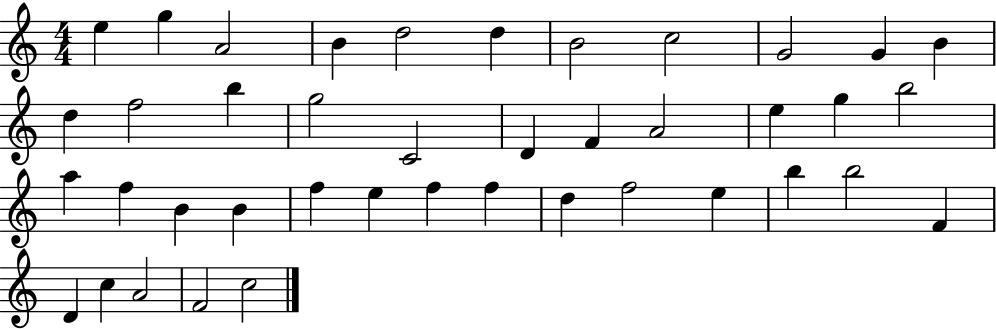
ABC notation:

X:1
T:
M:4/4
L:1/8
K:C
e2 g2 A4 | B2 d4 d2 | B4 c4 | G4 G2 B2 |
d2 f4 b2 | g4 C4 | D2 F2 A4 | e2 g2 b4 |
a2 f2 B2 B2 | f2 e2 f2 f2 | d2 f4 e2 | b2 b4 F2 |
D2 c2 A4 | F4 c4 |]